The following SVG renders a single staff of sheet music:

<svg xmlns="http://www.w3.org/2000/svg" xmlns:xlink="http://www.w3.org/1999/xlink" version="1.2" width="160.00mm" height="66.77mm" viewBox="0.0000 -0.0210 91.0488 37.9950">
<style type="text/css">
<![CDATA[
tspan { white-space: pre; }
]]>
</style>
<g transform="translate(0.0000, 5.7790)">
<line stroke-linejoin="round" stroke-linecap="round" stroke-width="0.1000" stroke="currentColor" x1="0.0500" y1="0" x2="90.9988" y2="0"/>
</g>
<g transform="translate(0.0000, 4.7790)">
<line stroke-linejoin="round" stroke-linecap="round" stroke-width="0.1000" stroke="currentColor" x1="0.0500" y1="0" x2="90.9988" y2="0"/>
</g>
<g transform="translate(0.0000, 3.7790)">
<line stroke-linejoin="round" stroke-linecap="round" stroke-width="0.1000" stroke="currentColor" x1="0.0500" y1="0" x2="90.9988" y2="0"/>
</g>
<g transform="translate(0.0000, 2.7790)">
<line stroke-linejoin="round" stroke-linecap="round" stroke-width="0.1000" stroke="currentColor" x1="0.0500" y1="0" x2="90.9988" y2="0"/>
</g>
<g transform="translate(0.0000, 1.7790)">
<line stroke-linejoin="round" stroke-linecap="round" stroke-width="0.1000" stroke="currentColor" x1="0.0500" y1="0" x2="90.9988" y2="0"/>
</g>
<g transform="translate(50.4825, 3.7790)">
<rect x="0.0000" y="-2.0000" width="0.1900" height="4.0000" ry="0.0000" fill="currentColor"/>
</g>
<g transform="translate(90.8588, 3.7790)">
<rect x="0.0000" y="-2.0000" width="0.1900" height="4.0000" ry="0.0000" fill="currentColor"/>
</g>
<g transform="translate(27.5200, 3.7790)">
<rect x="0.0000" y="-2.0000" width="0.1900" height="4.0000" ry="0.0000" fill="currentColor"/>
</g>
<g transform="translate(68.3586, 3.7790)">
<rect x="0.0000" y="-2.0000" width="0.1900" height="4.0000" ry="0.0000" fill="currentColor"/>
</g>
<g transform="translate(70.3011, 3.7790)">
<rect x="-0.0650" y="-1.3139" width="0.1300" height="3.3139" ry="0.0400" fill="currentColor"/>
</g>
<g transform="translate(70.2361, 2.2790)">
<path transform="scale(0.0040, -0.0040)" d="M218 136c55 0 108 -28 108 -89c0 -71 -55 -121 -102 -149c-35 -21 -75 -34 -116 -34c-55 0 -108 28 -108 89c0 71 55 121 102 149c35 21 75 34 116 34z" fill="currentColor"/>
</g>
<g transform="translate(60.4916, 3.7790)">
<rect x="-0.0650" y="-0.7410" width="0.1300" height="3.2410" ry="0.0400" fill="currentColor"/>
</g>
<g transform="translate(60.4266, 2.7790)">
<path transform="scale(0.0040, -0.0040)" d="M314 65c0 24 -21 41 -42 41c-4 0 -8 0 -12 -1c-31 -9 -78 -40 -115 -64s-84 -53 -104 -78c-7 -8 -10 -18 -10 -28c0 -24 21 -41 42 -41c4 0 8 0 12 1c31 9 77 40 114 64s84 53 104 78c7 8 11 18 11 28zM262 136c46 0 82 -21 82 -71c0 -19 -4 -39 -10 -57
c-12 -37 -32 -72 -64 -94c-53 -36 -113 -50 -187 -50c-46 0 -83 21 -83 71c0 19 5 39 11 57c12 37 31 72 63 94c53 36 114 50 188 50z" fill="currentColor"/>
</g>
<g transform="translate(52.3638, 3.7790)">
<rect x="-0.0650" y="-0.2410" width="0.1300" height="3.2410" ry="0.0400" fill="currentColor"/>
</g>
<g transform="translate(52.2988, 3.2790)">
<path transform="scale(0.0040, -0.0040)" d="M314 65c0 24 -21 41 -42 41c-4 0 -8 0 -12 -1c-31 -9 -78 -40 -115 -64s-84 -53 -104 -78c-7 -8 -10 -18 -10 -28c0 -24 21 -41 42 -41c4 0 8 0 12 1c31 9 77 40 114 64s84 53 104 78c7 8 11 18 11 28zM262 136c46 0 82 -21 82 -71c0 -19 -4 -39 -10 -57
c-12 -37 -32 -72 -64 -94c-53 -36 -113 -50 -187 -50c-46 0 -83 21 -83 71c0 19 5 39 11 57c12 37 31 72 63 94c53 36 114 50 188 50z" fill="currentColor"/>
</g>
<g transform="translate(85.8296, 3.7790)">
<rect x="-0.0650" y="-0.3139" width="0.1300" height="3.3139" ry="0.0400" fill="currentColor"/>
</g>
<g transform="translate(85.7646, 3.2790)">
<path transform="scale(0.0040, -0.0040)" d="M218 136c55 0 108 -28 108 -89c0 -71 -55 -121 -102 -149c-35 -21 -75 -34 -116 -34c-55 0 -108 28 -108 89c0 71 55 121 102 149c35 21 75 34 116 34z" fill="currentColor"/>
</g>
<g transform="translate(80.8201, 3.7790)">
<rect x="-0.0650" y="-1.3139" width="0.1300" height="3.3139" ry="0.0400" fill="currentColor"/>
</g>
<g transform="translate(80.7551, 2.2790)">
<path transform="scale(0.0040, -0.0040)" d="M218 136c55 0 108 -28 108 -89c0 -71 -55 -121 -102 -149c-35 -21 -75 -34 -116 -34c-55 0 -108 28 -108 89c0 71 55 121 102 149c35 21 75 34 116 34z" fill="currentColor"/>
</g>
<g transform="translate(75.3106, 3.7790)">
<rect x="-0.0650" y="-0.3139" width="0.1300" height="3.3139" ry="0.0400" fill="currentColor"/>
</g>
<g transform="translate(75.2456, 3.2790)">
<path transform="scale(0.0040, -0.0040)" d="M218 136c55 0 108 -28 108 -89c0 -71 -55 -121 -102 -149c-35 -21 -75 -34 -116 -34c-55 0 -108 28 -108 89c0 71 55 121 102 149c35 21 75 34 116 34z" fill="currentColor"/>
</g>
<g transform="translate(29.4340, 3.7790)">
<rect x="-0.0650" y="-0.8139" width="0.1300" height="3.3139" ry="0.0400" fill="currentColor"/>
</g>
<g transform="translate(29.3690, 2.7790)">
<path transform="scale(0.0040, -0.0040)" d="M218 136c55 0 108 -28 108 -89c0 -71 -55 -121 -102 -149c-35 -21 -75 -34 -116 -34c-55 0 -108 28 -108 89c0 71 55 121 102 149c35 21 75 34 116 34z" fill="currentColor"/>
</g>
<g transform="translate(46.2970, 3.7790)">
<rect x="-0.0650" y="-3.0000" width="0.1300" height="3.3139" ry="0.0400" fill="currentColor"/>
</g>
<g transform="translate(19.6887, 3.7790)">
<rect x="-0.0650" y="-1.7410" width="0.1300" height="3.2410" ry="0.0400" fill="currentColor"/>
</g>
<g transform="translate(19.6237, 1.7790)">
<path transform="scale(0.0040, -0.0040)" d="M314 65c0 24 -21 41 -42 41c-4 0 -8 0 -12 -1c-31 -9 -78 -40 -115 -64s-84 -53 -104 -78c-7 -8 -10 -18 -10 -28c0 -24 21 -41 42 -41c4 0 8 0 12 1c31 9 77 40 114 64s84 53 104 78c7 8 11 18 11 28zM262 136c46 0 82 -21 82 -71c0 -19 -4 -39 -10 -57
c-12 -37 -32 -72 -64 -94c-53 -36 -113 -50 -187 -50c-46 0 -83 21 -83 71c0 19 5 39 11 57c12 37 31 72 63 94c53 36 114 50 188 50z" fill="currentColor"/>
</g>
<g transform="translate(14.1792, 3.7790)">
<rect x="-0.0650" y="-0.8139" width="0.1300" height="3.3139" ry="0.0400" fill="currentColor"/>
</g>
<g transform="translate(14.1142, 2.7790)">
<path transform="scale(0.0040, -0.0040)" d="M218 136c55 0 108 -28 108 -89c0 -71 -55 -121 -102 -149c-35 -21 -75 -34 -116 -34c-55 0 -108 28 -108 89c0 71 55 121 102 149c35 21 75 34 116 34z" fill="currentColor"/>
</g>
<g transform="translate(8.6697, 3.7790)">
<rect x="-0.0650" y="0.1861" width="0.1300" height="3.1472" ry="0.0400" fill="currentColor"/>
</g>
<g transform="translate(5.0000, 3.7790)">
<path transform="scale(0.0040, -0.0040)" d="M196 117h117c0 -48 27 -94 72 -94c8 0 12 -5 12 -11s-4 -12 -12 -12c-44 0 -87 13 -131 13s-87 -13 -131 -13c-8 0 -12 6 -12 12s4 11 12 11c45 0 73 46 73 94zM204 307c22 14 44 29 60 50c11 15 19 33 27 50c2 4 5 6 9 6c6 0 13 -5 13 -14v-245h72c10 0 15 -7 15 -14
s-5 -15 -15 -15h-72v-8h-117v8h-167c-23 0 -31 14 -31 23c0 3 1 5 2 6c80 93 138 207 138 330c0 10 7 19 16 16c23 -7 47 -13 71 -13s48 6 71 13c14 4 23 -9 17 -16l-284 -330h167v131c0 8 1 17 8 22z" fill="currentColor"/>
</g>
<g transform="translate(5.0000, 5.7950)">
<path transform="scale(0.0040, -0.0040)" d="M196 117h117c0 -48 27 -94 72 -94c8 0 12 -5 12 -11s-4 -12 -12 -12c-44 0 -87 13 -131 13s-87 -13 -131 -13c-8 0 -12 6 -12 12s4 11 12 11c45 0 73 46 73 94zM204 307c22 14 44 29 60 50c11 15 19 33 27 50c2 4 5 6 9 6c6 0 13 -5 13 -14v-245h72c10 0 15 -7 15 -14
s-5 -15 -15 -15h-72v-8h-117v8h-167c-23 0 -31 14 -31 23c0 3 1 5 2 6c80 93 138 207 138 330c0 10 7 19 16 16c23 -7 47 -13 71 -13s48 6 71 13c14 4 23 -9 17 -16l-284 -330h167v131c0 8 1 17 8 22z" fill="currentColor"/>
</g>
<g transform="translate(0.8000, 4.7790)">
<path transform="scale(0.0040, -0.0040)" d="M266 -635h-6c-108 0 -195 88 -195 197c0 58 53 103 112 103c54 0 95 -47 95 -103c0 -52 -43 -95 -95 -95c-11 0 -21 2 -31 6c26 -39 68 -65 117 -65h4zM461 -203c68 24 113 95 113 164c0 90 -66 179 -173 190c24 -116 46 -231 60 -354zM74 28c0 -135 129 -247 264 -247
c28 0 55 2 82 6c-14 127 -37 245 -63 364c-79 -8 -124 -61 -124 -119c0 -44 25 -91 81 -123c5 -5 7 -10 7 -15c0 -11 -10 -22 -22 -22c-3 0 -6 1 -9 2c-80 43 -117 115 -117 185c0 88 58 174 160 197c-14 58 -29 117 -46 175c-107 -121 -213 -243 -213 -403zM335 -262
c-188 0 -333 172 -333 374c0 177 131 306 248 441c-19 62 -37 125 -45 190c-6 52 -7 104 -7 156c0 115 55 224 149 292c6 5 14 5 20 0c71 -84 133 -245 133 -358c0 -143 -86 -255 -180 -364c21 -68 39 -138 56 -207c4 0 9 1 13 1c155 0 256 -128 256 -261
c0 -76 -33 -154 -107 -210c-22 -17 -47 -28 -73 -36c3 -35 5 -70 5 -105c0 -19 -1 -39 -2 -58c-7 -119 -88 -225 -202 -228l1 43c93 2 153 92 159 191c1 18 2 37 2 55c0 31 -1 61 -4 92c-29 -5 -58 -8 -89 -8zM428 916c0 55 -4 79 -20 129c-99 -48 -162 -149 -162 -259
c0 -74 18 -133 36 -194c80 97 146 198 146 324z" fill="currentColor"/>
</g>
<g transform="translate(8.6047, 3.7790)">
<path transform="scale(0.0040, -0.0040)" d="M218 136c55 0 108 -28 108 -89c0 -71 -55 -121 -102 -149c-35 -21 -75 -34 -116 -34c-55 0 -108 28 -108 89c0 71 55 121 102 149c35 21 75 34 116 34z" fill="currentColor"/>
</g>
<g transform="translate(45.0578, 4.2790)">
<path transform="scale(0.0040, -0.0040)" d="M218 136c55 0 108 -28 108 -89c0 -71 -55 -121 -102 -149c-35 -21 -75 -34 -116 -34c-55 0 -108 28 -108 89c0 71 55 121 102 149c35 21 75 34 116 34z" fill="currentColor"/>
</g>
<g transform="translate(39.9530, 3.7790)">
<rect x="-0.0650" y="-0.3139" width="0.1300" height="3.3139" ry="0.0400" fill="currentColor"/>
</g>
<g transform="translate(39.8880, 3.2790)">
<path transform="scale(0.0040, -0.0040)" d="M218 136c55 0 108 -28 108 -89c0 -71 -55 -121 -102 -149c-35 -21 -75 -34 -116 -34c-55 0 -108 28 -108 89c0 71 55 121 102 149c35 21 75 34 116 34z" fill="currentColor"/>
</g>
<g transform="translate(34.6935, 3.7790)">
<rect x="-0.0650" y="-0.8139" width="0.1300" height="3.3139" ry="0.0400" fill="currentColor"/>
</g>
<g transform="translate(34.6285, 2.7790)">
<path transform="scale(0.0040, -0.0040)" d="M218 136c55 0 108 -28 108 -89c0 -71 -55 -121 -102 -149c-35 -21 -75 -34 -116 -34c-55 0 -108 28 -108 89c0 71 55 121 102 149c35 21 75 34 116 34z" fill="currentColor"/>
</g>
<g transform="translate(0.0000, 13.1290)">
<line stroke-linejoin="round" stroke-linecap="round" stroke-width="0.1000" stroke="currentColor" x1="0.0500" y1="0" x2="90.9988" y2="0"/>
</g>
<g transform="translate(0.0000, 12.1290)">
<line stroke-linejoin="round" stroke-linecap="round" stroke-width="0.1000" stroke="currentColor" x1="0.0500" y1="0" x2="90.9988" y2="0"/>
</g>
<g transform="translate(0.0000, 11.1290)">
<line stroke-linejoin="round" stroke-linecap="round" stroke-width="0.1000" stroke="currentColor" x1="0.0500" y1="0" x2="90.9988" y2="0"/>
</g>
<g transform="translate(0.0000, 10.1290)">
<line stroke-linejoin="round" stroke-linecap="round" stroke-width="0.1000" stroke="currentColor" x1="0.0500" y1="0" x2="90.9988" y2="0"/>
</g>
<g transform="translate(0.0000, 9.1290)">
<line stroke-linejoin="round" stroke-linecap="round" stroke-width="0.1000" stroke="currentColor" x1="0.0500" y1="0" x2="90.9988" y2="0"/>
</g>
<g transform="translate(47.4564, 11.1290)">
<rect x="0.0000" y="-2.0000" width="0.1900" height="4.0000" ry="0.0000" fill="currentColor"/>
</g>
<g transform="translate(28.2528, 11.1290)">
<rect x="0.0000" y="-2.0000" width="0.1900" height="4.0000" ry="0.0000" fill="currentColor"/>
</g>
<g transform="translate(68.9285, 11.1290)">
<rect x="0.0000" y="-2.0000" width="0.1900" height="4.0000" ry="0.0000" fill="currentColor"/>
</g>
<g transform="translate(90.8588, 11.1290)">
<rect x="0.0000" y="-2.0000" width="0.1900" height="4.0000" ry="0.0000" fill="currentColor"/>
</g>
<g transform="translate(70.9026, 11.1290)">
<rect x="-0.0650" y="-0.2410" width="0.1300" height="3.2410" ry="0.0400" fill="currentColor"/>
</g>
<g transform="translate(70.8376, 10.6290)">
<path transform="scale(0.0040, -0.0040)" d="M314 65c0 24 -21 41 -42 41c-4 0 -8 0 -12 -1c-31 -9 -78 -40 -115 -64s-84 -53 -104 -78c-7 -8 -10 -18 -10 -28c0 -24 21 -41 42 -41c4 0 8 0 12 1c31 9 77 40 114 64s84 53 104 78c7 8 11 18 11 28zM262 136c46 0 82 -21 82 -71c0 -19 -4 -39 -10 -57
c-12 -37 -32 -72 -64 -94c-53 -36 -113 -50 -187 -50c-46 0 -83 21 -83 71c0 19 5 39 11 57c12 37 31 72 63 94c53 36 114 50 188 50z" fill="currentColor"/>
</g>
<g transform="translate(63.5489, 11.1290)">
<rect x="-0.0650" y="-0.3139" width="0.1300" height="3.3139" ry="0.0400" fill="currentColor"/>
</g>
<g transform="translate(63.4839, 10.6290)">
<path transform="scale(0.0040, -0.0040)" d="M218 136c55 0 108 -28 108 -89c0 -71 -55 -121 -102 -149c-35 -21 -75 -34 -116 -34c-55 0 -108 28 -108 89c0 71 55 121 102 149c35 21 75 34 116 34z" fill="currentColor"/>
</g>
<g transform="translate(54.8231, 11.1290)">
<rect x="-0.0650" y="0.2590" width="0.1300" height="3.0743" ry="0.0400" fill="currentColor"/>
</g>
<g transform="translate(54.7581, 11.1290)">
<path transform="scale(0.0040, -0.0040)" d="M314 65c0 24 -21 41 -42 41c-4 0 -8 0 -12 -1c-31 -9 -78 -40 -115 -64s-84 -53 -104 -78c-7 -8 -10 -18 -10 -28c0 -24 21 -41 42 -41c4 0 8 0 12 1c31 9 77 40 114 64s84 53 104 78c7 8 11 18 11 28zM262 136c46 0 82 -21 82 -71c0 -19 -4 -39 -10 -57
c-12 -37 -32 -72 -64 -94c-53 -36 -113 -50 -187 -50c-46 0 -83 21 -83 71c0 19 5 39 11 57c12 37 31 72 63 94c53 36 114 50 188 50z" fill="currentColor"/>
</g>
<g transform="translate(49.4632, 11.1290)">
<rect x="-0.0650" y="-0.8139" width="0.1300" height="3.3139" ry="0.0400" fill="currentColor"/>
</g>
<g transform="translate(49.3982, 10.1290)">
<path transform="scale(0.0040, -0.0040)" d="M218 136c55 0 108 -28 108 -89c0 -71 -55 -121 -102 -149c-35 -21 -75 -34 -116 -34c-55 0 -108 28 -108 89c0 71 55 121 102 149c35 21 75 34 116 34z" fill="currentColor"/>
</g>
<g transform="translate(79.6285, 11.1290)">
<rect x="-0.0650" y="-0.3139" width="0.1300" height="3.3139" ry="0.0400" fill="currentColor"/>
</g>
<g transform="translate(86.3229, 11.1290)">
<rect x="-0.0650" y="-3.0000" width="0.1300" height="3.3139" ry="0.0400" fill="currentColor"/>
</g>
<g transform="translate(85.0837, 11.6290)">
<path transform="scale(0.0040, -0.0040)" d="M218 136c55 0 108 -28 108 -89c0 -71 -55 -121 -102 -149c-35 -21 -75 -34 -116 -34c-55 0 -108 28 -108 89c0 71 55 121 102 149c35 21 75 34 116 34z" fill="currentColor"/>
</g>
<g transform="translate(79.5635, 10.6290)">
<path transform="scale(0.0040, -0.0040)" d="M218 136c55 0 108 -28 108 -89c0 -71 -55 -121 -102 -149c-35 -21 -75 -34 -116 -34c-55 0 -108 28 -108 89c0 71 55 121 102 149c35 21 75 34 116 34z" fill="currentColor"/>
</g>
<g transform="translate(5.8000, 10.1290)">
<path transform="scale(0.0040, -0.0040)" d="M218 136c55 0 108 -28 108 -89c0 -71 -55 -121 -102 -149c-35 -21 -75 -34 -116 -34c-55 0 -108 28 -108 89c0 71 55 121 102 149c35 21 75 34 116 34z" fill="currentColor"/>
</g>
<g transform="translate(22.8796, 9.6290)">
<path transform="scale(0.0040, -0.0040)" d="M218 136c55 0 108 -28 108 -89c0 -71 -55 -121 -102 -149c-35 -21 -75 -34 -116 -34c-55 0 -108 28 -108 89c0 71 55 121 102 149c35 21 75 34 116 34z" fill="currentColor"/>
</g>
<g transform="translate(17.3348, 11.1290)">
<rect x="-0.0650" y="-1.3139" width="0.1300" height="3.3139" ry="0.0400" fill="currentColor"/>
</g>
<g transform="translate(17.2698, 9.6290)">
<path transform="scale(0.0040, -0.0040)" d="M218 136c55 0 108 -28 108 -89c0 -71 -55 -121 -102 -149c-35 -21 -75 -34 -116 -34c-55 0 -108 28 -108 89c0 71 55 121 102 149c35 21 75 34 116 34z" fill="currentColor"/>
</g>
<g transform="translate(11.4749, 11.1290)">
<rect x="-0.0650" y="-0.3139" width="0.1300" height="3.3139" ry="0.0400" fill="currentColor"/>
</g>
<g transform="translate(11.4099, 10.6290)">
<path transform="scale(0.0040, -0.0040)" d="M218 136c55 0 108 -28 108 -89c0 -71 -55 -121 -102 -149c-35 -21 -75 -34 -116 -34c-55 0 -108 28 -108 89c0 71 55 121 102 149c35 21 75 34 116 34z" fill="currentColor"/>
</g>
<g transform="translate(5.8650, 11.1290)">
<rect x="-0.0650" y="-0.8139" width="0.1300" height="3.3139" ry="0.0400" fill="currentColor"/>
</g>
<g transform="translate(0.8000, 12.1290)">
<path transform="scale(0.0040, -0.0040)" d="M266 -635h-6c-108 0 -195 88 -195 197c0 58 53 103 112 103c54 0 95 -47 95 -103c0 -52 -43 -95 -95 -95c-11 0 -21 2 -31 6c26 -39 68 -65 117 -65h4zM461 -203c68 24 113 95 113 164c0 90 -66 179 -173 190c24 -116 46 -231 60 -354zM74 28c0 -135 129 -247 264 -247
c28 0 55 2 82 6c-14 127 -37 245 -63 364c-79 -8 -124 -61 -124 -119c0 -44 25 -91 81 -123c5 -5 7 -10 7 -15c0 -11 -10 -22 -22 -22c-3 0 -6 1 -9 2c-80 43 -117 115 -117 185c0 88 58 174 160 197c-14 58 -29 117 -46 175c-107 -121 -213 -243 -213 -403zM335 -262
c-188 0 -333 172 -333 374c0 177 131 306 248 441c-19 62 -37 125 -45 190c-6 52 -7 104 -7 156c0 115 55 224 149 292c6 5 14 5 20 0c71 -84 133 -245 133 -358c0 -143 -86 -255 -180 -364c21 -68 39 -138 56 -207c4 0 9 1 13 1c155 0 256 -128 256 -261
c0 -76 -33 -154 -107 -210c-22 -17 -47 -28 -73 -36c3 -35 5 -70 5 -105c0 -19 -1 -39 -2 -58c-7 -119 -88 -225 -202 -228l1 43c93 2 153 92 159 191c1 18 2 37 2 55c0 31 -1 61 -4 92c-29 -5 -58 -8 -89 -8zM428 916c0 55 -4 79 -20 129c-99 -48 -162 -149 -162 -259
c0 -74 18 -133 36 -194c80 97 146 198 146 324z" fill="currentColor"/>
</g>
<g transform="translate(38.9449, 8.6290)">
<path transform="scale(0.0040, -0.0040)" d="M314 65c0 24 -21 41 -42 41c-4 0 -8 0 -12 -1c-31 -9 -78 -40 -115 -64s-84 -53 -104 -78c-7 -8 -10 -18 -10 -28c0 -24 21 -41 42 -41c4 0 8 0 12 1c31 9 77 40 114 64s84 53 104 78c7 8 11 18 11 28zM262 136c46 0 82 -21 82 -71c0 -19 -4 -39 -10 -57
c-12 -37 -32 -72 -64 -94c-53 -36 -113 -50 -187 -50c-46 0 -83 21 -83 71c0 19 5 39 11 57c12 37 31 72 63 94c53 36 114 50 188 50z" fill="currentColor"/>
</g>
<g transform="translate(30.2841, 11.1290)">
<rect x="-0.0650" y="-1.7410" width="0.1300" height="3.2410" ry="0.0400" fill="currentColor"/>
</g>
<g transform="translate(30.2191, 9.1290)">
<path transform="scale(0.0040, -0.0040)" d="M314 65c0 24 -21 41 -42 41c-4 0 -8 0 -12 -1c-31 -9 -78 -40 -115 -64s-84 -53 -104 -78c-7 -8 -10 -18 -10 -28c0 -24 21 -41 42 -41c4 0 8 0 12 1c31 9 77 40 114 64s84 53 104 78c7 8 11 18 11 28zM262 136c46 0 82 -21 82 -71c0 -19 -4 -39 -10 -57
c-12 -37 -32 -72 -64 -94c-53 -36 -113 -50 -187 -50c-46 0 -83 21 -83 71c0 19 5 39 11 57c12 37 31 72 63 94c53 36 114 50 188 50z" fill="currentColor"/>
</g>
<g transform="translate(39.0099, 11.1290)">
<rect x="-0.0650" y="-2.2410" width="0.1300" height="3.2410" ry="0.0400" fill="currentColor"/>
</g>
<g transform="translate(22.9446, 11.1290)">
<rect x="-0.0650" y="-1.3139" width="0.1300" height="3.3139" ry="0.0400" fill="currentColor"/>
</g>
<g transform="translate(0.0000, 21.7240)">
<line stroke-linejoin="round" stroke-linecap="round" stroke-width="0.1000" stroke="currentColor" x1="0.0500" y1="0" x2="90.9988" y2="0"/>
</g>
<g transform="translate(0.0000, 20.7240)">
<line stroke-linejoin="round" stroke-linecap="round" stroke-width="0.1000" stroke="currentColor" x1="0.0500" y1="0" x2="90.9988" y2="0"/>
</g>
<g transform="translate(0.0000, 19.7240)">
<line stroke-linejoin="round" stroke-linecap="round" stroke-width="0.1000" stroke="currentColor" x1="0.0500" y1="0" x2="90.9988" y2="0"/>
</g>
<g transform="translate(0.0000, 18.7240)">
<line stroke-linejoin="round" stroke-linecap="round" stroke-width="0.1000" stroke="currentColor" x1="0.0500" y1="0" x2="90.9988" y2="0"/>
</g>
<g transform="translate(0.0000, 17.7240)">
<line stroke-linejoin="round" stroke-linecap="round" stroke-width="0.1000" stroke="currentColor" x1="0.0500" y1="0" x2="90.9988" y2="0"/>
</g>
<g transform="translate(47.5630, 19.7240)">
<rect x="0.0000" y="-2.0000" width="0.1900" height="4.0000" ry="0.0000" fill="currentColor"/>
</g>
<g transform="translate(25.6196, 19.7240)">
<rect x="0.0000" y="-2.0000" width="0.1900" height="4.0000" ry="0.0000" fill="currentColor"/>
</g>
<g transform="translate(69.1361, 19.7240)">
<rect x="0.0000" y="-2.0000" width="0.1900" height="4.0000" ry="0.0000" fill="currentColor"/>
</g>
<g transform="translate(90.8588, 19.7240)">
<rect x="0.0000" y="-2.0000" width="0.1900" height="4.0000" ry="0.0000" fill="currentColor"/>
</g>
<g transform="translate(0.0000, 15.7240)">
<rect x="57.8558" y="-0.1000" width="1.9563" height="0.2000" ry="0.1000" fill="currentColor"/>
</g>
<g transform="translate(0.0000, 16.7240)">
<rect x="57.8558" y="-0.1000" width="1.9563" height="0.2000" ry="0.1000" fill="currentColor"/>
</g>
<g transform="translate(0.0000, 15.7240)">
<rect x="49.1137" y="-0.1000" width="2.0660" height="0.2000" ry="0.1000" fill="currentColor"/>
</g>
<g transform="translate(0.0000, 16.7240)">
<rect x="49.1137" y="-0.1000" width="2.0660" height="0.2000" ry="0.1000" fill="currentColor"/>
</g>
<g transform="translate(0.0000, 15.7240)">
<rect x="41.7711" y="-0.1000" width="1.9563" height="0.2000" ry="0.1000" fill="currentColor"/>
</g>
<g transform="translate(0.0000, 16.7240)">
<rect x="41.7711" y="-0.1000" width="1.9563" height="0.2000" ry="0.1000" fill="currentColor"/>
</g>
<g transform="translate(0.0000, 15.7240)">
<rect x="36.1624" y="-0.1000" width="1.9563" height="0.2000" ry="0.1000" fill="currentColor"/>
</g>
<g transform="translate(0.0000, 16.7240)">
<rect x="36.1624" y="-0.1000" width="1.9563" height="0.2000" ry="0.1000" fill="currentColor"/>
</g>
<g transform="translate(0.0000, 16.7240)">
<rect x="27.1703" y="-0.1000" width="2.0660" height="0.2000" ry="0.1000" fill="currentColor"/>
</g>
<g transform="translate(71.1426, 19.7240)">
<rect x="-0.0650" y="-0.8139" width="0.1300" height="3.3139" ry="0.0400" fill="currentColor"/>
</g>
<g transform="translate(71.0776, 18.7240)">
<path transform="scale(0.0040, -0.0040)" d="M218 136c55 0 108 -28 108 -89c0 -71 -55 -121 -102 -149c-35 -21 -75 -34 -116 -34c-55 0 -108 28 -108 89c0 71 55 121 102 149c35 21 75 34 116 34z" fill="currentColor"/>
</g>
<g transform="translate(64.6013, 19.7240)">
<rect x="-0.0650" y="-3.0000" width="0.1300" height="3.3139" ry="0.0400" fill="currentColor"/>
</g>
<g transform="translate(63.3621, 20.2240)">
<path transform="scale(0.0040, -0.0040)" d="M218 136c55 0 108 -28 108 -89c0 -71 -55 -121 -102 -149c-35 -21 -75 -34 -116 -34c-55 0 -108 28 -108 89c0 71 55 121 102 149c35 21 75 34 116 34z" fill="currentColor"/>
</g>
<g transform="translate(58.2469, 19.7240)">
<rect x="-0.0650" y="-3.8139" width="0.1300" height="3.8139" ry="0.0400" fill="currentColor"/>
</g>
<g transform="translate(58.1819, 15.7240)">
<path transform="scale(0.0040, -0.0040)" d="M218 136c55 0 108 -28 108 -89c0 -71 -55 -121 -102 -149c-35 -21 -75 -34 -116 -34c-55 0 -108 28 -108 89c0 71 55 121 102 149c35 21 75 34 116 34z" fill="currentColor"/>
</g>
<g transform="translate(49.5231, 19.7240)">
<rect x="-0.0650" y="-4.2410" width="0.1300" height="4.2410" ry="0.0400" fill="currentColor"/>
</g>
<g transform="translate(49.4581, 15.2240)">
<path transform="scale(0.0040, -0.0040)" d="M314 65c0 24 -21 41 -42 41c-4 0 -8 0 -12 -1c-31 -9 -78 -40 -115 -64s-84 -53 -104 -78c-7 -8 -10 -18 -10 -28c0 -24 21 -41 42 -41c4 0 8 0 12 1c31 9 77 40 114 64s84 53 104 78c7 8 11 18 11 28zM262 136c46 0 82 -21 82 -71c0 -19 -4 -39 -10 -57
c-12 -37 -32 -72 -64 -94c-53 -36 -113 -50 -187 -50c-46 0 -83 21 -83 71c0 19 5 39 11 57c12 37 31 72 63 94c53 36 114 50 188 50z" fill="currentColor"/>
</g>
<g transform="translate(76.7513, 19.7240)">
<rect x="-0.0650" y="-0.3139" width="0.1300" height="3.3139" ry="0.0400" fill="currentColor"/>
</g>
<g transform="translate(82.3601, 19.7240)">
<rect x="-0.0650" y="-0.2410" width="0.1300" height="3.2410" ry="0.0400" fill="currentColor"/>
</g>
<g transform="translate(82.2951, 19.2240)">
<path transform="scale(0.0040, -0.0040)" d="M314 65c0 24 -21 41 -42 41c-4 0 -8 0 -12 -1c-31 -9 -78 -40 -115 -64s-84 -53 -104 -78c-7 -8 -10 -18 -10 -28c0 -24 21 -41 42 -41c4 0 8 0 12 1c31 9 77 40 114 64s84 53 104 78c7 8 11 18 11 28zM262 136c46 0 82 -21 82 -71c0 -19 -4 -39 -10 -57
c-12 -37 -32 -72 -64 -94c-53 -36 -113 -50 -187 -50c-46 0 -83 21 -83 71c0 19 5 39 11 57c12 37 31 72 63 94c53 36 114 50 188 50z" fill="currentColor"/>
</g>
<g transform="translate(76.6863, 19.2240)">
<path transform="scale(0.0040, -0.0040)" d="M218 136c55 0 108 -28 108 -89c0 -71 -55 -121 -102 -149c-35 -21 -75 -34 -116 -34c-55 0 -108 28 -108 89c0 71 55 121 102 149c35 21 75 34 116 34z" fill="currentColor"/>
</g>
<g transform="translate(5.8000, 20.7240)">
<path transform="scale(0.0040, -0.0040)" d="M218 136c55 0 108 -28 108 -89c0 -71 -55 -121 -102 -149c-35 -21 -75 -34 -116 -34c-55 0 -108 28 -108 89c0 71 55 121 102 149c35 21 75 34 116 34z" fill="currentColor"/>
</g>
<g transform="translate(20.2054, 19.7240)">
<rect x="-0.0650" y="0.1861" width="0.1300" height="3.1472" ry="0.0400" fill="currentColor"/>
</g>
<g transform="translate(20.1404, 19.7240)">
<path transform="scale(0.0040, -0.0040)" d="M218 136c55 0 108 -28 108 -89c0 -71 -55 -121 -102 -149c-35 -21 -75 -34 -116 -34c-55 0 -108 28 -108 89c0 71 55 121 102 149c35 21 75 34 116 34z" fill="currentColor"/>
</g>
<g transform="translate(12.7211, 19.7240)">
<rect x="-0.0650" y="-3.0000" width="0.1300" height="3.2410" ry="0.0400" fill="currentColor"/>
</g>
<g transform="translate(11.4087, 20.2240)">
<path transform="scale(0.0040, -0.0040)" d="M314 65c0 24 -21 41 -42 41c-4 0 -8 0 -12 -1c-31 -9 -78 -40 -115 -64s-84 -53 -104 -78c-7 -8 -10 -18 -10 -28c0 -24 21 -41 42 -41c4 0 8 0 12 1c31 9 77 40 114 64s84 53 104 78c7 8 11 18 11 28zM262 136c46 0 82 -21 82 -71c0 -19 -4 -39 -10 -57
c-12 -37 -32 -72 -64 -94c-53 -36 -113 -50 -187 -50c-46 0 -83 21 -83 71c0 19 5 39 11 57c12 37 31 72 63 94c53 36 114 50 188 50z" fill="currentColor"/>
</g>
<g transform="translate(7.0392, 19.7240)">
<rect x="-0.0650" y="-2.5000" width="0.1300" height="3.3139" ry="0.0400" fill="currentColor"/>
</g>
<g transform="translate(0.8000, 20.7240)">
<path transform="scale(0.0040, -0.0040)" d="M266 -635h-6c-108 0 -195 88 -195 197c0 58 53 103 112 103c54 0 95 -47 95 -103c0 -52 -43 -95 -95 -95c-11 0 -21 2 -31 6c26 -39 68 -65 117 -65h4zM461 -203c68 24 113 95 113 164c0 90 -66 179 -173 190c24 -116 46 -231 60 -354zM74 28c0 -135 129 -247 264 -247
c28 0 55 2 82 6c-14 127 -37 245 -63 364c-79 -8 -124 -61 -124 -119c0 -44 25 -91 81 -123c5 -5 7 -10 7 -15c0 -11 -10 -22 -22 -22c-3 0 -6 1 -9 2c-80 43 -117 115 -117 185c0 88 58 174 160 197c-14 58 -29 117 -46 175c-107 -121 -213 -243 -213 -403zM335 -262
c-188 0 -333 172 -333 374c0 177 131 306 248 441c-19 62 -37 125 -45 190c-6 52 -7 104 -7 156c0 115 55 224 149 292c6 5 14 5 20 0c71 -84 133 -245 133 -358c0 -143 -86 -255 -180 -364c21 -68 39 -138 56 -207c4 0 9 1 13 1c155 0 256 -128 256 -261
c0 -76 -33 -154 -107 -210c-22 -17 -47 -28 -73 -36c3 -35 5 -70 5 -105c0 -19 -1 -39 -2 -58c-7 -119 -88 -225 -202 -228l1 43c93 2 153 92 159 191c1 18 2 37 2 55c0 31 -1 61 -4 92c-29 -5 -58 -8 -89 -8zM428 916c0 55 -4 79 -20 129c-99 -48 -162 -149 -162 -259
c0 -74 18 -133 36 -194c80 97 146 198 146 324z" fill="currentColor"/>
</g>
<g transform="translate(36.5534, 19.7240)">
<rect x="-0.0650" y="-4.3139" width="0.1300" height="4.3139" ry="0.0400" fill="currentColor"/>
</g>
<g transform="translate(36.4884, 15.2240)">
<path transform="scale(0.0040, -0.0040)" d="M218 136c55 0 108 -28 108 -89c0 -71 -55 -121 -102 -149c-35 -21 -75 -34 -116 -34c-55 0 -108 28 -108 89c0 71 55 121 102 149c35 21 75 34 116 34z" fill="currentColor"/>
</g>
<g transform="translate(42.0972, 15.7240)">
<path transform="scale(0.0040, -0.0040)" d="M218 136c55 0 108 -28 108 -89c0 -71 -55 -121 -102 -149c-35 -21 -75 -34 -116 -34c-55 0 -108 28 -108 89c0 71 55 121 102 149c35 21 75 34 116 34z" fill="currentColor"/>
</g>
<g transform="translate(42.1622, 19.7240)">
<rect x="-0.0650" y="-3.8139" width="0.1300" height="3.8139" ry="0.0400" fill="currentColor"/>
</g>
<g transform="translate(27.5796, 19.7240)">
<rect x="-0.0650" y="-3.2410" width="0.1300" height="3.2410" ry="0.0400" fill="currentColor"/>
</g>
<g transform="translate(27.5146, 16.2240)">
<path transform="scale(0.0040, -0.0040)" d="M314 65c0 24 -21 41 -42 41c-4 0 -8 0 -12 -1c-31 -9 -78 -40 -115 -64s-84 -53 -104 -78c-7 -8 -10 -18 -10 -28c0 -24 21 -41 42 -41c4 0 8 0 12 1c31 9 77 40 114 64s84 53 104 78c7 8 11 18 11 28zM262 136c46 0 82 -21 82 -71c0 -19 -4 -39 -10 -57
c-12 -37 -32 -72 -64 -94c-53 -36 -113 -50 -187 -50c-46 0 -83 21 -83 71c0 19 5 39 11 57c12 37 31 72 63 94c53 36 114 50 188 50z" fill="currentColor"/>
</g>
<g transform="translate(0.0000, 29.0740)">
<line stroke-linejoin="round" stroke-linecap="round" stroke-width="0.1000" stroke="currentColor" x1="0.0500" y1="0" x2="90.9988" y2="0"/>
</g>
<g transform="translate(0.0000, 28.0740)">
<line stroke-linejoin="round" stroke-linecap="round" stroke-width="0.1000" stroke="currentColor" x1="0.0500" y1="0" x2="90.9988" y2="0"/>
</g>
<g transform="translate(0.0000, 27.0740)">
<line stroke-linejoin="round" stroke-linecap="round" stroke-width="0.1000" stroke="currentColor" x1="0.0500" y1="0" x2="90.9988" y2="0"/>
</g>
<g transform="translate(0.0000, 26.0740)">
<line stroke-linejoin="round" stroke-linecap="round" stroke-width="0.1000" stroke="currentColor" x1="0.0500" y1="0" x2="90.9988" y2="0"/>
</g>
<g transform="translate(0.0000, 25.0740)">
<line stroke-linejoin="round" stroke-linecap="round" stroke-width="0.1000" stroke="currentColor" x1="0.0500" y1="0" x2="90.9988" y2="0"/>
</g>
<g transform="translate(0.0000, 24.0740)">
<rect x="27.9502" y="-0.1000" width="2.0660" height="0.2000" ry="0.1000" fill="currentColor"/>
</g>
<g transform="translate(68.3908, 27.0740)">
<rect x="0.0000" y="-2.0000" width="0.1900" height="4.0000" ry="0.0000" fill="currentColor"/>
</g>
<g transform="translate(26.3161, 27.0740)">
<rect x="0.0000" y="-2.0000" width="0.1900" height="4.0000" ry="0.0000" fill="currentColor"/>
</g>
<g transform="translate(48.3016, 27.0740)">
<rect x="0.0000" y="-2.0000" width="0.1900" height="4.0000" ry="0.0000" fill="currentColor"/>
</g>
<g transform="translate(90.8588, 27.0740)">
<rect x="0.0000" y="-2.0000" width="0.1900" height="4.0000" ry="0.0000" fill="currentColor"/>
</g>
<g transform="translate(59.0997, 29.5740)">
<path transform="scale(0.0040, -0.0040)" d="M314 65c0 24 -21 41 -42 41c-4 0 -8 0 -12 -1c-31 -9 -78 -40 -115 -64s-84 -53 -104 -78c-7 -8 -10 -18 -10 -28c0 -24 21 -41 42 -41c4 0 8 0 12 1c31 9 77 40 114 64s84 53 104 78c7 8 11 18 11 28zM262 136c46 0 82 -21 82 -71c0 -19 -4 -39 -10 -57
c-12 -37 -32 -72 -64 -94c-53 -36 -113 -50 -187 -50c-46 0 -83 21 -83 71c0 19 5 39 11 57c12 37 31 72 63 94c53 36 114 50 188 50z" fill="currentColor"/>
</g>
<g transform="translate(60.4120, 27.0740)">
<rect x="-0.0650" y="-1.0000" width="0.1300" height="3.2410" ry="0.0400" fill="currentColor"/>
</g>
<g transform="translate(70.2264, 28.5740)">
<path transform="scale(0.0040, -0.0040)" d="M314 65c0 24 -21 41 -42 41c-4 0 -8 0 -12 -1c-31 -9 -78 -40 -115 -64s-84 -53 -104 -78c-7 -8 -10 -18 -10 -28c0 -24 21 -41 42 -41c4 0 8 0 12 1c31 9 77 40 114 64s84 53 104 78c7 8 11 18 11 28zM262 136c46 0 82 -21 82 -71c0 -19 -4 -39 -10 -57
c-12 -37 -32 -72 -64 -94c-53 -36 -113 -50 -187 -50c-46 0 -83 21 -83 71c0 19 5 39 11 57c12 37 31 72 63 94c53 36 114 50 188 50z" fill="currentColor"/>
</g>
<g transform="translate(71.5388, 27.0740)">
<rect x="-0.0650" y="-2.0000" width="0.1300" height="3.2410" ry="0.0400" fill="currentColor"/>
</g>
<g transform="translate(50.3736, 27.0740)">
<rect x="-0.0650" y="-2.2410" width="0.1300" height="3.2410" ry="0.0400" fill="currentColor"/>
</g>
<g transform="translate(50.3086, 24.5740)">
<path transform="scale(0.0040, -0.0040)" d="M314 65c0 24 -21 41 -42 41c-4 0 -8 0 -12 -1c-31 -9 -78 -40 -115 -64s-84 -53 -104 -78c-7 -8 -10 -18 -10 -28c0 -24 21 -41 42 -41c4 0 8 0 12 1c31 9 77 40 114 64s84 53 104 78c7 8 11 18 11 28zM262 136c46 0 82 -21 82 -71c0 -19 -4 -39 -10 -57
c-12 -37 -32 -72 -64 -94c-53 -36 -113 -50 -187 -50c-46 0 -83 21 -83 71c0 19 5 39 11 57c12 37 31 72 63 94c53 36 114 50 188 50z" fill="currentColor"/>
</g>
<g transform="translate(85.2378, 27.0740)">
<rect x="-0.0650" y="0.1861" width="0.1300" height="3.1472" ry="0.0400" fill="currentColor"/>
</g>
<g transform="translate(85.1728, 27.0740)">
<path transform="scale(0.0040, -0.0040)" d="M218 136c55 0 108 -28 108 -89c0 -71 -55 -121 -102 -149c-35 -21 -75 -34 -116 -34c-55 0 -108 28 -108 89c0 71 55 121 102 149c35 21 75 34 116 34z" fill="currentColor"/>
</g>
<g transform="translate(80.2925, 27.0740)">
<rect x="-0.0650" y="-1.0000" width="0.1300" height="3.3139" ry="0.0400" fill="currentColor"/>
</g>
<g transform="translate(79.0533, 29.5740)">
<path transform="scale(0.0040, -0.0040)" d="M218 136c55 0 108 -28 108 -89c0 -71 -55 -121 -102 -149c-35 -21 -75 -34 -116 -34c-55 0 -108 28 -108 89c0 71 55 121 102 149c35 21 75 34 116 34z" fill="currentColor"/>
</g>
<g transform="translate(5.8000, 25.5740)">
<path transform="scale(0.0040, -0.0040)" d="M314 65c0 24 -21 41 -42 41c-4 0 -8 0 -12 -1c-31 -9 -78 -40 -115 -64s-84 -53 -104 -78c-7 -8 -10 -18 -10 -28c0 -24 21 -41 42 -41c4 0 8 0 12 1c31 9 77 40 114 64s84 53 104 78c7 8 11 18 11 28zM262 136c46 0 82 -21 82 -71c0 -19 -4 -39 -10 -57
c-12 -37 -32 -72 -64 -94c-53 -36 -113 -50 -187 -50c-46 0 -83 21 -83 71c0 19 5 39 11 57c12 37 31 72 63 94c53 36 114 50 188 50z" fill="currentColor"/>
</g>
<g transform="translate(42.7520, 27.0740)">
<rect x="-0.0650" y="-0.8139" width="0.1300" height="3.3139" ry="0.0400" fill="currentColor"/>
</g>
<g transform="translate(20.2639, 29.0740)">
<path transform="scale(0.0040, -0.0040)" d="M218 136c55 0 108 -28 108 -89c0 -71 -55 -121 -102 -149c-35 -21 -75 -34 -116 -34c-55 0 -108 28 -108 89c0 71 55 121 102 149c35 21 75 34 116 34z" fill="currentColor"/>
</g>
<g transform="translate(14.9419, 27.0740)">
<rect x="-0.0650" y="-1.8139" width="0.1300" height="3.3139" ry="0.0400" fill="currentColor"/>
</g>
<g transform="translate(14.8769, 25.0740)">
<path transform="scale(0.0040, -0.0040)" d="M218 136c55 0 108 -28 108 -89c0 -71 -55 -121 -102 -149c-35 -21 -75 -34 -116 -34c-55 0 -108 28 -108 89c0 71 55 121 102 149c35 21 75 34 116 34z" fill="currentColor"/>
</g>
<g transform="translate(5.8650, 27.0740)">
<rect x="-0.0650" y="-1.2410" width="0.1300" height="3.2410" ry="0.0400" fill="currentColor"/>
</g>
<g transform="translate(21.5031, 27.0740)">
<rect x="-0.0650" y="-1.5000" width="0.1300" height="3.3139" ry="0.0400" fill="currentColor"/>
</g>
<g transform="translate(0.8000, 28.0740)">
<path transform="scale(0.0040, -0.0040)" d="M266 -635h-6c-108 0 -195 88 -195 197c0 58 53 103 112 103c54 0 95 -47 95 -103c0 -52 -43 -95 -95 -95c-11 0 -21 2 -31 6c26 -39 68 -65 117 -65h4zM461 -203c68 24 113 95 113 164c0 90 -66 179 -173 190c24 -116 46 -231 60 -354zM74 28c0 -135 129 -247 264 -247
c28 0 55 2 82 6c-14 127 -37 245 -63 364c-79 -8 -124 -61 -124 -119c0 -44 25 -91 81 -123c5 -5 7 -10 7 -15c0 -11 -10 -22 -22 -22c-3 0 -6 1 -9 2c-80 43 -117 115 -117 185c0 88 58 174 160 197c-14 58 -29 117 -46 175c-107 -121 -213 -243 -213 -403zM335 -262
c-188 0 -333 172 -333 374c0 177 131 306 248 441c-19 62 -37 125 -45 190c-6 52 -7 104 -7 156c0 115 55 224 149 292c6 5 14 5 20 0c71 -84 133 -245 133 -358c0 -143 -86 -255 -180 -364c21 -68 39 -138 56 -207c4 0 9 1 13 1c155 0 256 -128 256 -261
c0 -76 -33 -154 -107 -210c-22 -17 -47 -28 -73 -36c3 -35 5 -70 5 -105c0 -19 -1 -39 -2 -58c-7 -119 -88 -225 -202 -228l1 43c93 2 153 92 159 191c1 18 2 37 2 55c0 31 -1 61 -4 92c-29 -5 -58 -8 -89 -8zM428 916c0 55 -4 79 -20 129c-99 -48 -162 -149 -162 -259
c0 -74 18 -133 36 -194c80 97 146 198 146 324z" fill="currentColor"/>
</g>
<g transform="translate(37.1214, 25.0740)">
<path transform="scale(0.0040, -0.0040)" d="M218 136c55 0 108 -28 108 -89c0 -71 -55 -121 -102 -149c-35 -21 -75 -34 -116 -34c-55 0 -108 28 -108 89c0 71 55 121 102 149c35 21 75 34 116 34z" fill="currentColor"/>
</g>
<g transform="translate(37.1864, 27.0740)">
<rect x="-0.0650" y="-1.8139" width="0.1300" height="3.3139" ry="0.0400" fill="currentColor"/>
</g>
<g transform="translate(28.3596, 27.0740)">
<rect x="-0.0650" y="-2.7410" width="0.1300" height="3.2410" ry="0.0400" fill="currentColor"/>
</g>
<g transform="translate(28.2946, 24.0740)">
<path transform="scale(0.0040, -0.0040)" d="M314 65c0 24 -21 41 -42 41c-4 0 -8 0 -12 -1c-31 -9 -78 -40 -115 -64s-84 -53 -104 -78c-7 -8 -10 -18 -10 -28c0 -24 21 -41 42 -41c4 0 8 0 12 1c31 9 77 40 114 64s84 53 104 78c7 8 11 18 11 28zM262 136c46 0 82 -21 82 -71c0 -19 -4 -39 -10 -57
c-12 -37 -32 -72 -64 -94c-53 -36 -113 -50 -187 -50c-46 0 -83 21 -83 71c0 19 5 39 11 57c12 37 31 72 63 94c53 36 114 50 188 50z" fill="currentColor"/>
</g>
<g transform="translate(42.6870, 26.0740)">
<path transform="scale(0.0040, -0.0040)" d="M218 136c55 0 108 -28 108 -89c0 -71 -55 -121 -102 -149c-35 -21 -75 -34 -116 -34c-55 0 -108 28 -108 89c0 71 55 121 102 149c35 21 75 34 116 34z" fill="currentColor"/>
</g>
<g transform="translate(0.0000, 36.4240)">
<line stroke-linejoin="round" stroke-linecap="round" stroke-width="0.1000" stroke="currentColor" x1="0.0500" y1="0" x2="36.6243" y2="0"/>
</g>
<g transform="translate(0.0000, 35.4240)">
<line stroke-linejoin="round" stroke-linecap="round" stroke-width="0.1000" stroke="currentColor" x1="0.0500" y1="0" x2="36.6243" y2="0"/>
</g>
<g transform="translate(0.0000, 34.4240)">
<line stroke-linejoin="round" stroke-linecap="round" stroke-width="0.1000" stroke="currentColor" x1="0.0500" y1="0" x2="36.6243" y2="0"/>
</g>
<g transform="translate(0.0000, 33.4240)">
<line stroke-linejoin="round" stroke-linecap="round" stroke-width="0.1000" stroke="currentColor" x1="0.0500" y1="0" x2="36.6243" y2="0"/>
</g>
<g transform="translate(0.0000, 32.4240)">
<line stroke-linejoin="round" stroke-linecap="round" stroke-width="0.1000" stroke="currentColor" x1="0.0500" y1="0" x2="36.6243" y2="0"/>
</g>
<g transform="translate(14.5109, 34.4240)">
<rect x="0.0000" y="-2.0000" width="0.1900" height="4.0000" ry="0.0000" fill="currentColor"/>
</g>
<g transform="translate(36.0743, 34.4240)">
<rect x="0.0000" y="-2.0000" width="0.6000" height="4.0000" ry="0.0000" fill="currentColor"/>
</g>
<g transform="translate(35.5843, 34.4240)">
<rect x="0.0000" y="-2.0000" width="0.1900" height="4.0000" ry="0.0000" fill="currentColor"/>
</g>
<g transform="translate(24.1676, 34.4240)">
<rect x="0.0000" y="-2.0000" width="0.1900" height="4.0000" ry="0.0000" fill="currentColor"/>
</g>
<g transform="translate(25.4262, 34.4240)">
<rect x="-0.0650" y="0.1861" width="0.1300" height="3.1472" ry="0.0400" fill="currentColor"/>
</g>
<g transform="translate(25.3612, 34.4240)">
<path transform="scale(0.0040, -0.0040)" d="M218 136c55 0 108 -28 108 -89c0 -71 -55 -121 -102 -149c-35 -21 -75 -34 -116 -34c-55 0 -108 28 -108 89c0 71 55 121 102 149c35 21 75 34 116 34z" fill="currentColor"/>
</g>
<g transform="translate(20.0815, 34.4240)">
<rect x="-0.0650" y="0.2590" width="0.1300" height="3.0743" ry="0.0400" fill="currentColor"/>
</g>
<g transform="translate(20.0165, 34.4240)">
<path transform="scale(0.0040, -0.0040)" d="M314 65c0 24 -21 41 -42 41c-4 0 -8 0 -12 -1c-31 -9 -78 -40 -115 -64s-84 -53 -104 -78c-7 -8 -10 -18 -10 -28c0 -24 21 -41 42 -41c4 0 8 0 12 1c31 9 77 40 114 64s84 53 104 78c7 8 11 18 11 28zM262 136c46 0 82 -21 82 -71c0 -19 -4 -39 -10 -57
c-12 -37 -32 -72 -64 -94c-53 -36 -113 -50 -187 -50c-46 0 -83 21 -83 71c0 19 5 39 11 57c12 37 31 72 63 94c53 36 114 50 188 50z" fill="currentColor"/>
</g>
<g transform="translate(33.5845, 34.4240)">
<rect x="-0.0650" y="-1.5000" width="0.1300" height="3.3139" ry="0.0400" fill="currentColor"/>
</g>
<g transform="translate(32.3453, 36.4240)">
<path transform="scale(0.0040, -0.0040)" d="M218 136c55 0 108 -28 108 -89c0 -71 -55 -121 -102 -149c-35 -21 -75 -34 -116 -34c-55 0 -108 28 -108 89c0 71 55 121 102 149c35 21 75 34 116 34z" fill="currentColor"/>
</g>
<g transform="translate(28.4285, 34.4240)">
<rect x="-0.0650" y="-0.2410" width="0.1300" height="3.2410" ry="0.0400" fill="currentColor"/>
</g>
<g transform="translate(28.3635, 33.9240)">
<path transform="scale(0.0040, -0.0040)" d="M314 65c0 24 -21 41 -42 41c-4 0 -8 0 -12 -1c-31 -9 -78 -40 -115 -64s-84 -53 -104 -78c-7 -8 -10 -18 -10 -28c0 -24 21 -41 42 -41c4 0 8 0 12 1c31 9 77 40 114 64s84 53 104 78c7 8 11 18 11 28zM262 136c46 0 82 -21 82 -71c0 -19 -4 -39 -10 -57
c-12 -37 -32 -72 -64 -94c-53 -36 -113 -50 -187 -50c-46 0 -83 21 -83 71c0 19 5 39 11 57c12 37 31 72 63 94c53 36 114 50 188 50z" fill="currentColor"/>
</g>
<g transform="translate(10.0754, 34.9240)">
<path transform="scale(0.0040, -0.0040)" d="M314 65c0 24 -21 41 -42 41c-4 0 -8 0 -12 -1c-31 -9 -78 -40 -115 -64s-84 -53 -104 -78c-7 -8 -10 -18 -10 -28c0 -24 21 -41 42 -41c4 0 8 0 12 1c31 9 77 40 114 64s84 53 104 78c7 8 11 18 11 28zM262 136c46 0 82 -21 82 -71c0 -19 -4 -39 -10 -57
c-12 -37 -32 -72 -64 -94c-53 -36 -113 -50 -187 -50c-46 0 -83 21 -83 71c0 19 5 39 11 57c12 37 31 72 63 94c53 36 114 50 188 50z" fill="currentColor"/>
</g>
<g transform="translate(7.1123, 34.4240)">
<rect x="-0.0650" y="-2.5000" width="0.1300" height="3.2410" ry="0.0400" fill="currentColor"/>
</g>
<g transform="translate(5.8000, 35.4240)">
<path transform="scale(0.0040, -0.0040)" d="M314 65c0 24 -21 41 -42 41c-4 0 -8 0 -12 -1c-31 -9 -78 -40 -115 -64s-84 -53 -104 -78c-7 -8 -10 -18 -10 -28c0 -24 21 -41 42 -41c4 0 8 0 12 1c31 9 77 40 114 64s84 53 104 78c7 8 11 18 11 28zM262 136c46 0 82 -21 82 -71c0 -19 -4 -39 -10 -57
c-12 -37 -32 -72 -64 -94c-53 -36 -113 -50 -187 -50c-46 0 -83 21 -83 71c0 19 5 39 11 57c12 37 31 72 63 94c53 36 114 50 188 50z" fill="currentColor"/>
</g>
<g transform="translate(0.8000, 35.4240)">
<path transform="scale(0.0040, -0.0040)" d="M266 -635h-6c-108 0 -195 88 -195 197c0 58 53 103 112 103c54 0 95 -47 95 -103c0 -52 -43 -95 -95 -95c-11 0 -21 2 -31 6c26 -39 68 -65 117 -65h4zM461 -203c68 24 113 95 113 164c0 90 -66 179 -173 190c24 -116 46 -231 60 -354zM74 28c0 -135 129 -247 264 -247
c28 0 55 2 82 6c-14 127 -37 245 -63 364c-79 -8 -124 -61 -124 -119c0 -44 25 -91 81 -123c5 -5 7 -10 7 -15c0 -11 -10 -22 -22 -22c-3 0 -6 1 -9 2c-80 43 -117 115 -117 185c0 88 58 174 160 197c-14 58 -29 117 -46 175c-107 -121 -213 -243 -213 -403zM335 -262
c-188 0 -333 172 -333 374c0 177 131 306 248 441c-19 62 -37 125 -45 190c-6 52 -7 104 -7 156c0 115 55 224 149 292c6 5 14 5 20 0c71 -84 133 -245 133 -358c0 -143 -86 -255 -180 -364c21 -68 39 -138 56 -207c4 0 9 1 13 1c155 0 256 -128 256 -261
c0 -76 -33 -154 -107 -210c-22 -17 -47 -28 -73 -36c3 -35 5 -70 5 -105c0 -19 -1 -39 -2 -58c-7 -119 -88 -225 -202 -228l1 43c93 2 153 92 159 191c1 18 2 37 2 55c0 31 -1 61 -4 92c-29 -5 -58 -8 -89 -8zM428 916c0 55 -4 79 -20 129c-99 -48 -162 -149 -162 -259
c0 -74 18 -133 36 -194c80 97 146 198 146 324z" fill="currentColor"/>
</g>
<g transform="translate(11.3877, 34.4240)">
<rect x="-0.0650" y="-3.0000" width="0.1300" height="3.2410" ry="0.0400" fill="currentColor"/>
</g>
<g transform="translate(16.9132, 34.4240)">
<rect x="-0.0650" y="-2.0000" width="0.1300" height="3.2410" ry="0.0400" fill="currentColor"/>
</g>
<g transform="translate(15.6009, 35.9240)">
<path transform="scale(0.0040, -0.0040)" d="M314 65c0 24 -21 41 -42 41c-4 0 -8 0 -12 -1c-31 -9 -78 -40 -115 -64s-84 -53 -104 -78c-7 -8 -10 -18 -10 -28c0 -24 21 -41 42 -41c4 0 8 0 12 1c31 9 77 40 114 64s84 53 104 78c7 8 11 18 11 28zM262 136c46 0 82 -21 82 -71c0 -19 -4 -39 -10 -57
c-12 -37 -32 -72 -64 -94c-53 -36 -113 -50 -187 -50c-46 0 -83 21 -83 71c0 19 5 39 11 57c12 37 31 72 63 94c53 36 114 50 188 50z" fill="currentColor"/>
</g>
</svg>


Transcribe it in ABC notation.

X:1
T:
M:4/4
L:1/8
K:C
B2 d2 f4 | d2 d2 c2 A2 | c4 d4 | e2 c2 e2 c2 |
d2 c2 e2 e2 | f4 g4 | d2 B4 c2 | c4 c2 A2 |
G2 A4 B2 | b4 d'2 c'2 | d'4 c'2 A2 | d2 c2 c4 |
e4 f2 E2 | a4 f2 d2 | g4 D4 | F4 D2 B2 |
G4 A4 | F4 B4 | B2 c4 E2 |]